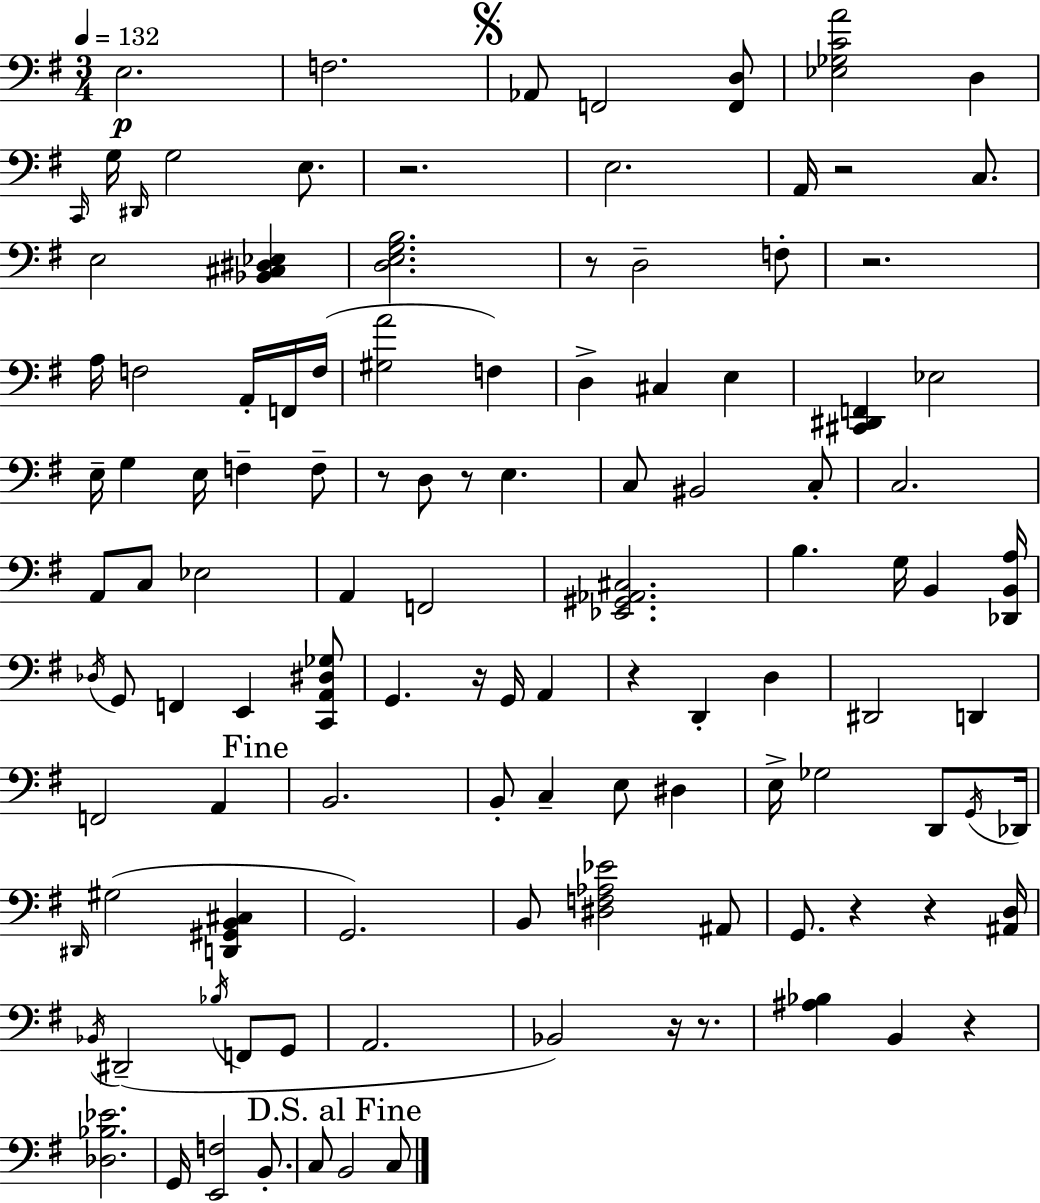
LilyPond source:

{
  \clef bass
  \numericTimeSignature
  \time 3/4
  \key e \minor
  \tempo 4 = 132
  e2.\p | f2. | \mark \markup { \musicglyph "scripts.segno" } aes,8 f,2 <f, d>8 | <ees ges c' a'>2 d4 | \break \grace { c,16 } g16 \grace { dis,16 } g2 e8. | r2. | e2. | a,16 r2 c8. | \break e2 <bes, cis dis ees>4 | <d e g b>2. | r8 d2-- f8-. | r2. | \break a16 f2 a,16-. f,16 f16( | <gis a'>2 f4) | d4-> cis4 e4 | <cis, dis, f,>4 ees2 | \break e16-- g4 e16 f4-- f8-- | r8 d8 r8 e4. | c8 bis,2 c8-. | c2. | \break a,8 c8 ees2 | a,4 f,2 | <ees, gis, aes, cis>2. | b4. g16 b,4 <des, b, a>16 | \break \acciaccatura { des16 } g,8 f,4 e,4 <c, a, dis ges>8 | g,4. r16 g,16 a,4 | r4 d,4-. d4 | dis,2 d,4 | \break f,2 a,4 | \once \override Score.RehearsalMark.break-visibility = #begin-of-line-invisible \once \override Score.RehearsalMark.self-alignment-X = #RIGHT \mark "Fine" b,2. | b,8-. c4-- e8 dis4 | e16-> ges2 d,8 \acciaccatura { g,16 } des,16 | \break \grace { dis,16 } gis2( <d, gis, b, cis>4 | g,2.) | b,8 <dis f aes ees'>2 ais,8 | g,8. r4 r4 <ais, d>16 | \break \acciaccatura { bes,16 } dis,2--( \acciaccatura { bes16 } f,8 g,8 | a,2. | bes,2) r16 r8. | <ais bes>4 b,4 r4 | \break <des bes ees'>2. | g,16 <e, f>2 b,8.-. | c8 b,2 c8 | \once \override Score.RehearsalMark.break-visibility = #begin-of-line-invisible \once \override Score.RehearsalMark.self-alignment-X = #RIGHT \mark "D.S. al Fine" \bar "|."
}